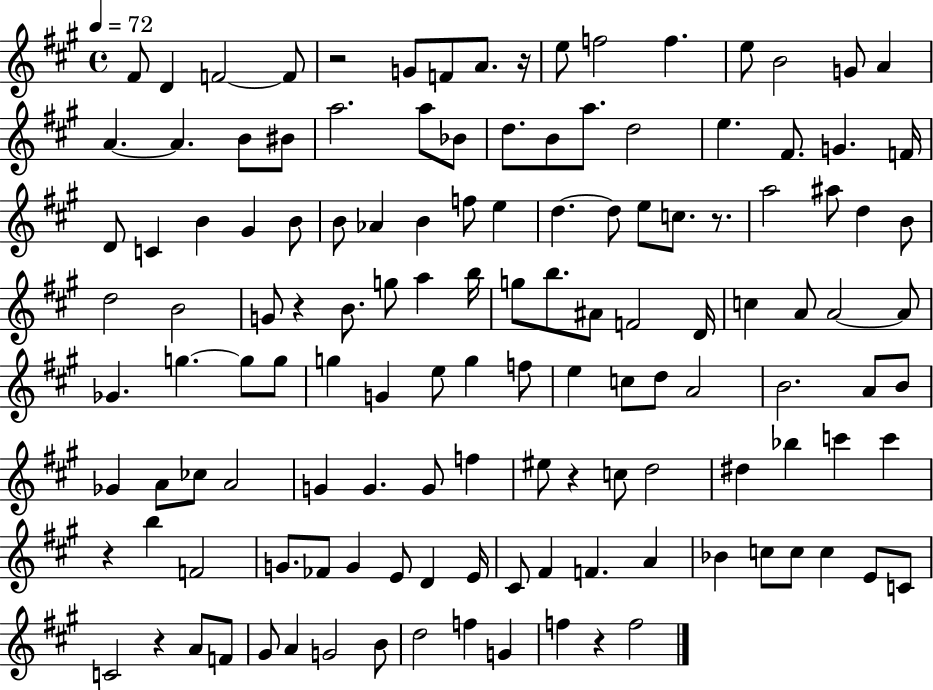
{
  \clef treble
  \time 4/4
  \defaultTimeSignature
  \key a \major
  \tempo 4 = 72
  fis'8 d'4 f'2~ f'8 | r2 g'8 f'8 a'8. r16 | e''8 f''2 f''4. | e''8 b'2 g'8 a'4 | \break a'4.~ a'4. b'8 bis'8 | a''2. a''8 bes'8 | d''8. b'8 a''8. d''2 | e''4. fis'8. g'4. f'16 | \break d'8 c'4 b'4 gis'4 b'8 | b'8 aes'4 b'4 f''8 e''4 | d''4.~ d''8 e''8 c''8. r8. | a''2 ais''8 d''4 b'8 | \break d''2 b'2 | g'8 r4 b'8. g''8 a''4 b''16 | g''8 b''8. ais'8 f'2 d'16 | c''4 a'8 a'2~ a'8 | \break ges'4. g''4.~ g''8 g''8 | g''4 g'4 e''8 g''4 f''8 | e''4 c''8 d''8 a'2 | b'2. a'8 b'8 | \break ges'4 a'8 ces''8 a'2 | g'4 g'4. g'8 f''4 | eis''8 r4 c''8 d''2 | dis''4 bes''4 c'''4 c'''4 | \break r4 b''4 f'2 | g'8. fes'8 g'4 e'8 d'4 e'16 | cis'8 fis'4 f'4. a'4 | bes'4 c''8 c''8 c''4 e'8 c'8 | \break c'2 r4 a'8 f'8 | gis'8 a'4 g'2 b'8 | d''2 f''4 g'4 | f''4 r4 f''2 | \break \bar "|."
}